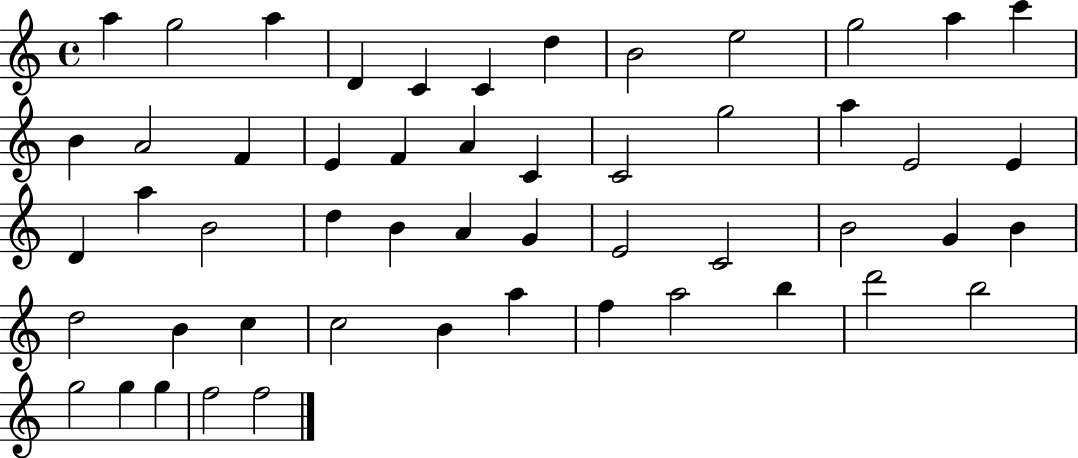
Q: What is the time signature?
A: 4/4